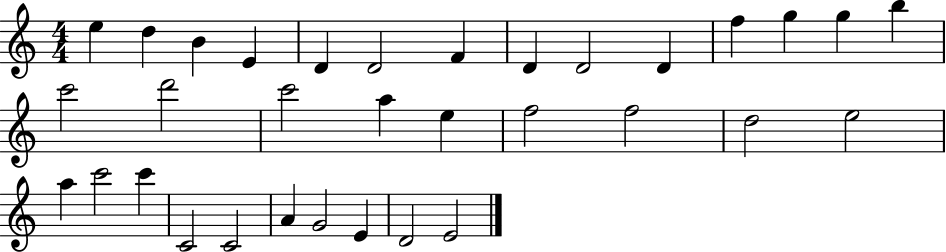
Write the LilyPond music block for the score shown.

{
  \clef treble
  \numericTimeSignature
  \time 4/4
  \key c \major
  e''4 d''4 b'4 e'4 | d'4 d'2 f'4 | d'4 d'2 d'4 | f''4 g''4 g''4 b''4 | \break c'''2 d'''2 | c'''2 a''4 e''4 | f''2 f''2 | d''2 e''2 | \break a''4 c'''2 c'''4 | c'2 c'2 | a'4 g'2 e'4 | d'2 e'2 | \break \bar "|."
}